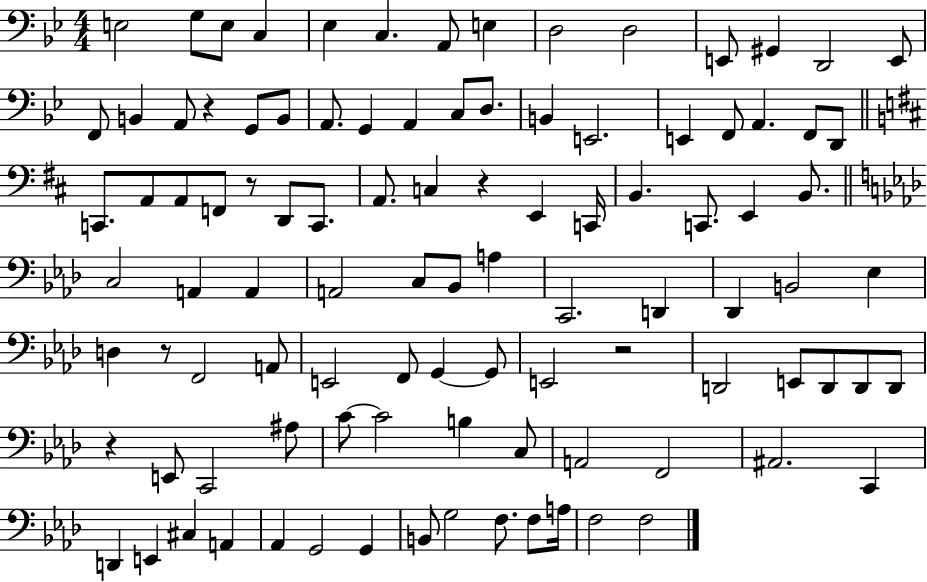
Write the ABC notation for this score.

X:1
T:
M:4/4
L:1/8
K:Bb clef=bass
=E,4 G, =E, C,2 | E,2 C,3 A,, =E,2 | D,4 D,4 | =E,, ^G,,2 D,,4 =E,, |
F,, =B,,2 A,, z2 G,, =B,, | A,,3/2 G,,2 A,,2 C, D,3/2 | =B,,2 =E,,6 | =E,,2 F,, A,,3 F,, D,, ||
K:D clef=bass
=C,,3/2 A,, A,, =F,, z D,, =C,,3/2 | A,,3/2 =C,2 z2 E,,2 =C,,/2 | B,,3 =C,,3/2 E,,2 B,,3/2 ||
K:Ab clef=bass
C,4 =A,,2 =A,,2 | =A,,4 C, B,, =A,2 | C,,6 =D,,2 | D,,2 =B,,4 E,2 |
=D,2 z F,,4 =A,, | =E,,4 F,, G,,2- G,, | =E,,4 z4 | =D,,4 =E,, =D,, =D,, =D,, |
z2 =E,, C,,4 ^A, | C- C4 =B,2 C, | =A,,4 F,,4 | ^A,,6 C,,2 |
=D,,2 =E,,2 ^C,2 =A,,2 | A,,2 G,,4 G,,2 | =B,, G,4 F,3/2 F, =A,/2 | F,4 F,4 |]